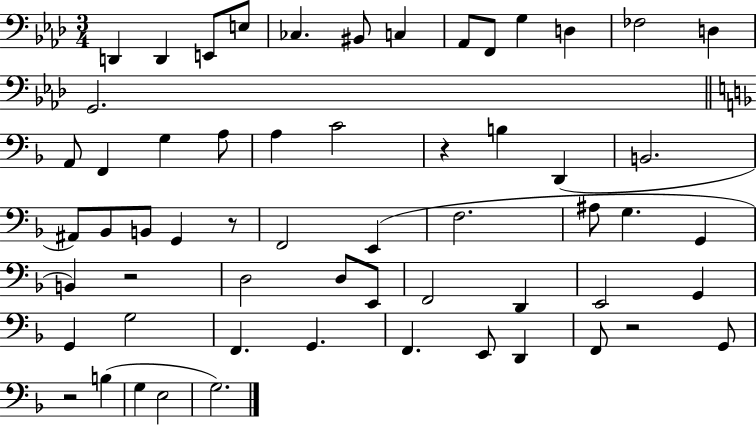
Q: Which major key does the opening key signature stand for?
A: Ab major